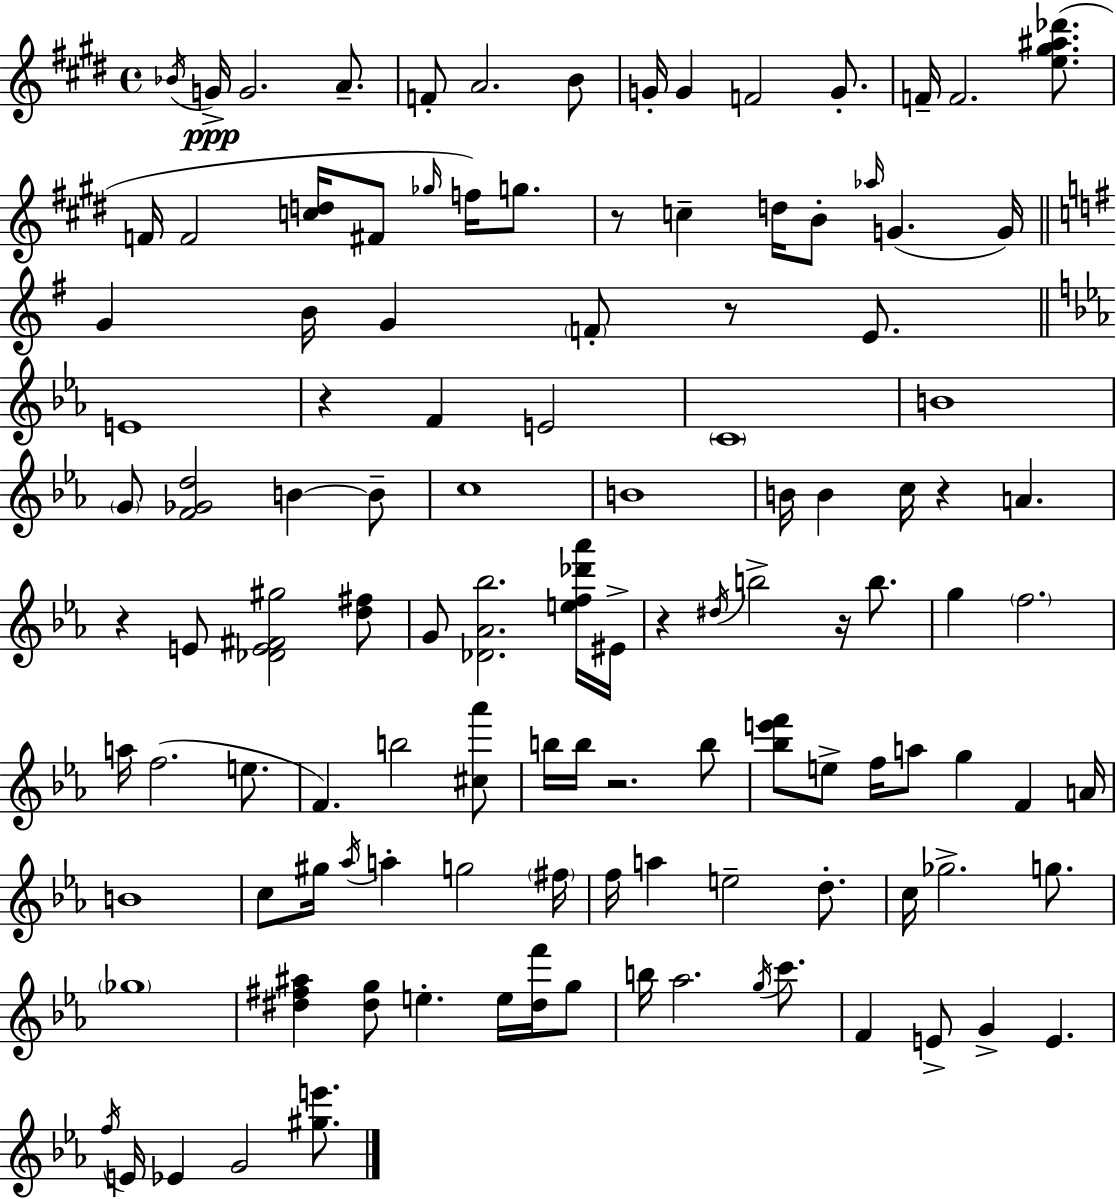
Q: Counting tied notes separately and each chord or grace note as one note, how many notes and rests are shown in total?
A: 117